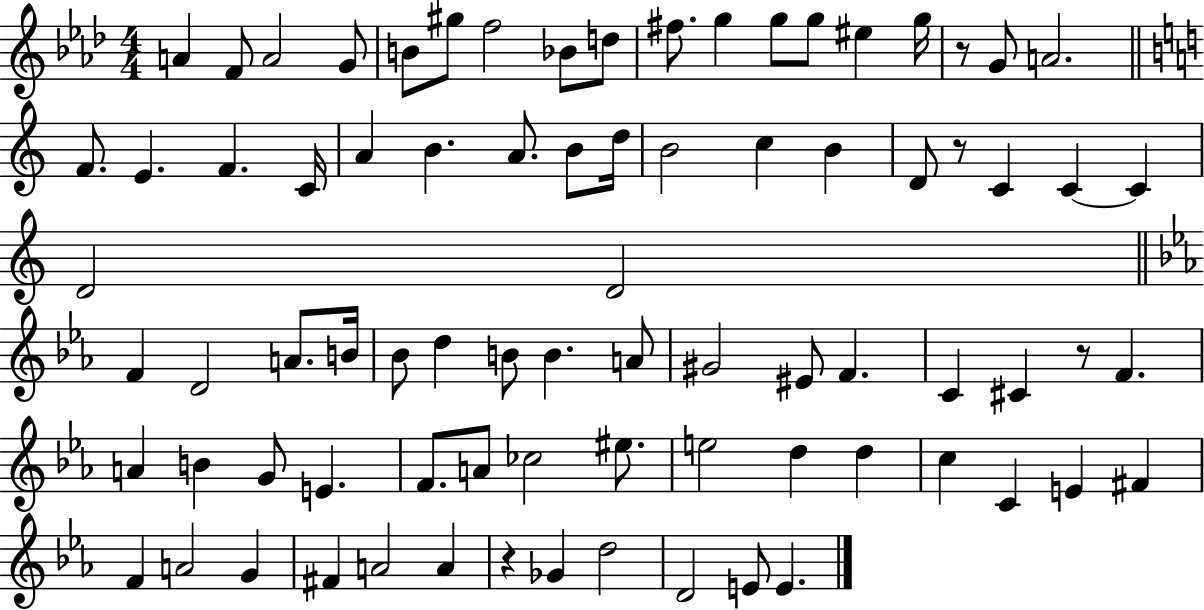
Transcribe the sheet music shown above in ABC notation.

X:1
T:
M:4/4
L:1/8
K:Ab
=A2 F =A4 G | =B ^g f4 _B =d | ^f3/2 g2 g g ^e2 g/2 | z G =A6 ||
K:C
F3/2 E3 F3 C/2 | A2 B3 A3/2 B d/2 | B4 c2 B2 | D z C2 C2- C2 |
D4 D4 ||
K:Cm
F2 D4 =A3/2 =B/2 | B d2 =B =B3 =A | ^G4 ^E F3 | C2 ^C2 z F3 |
=A2 =B2 G =E3 | F3/2 =A _c4 ^e3/2 | =e4 d2 d2 | c2 C2 =E2 ^F2 |
F2 =A4 G2 | ^F2 =A4 =A2 | z2 _G2 d4 | D4 =E =E3 |]